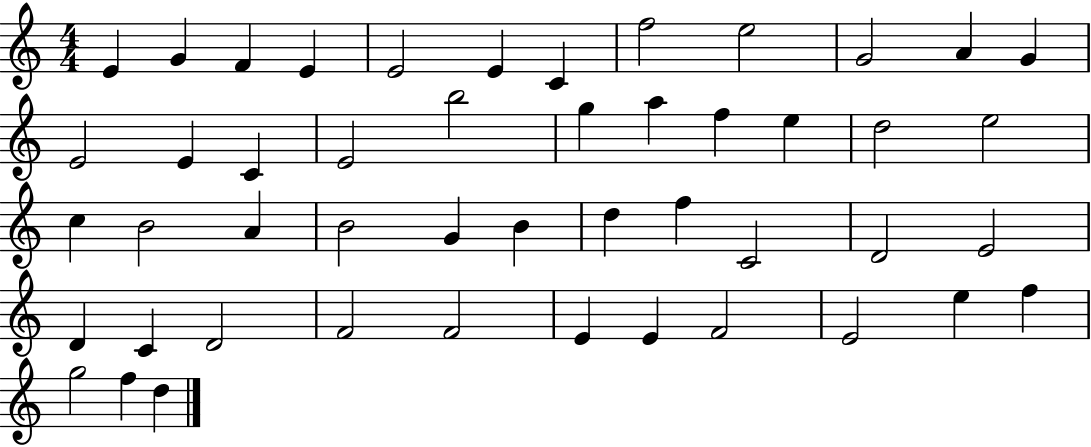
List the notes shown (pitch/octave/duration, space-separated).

E4/q G4/q F4/q E4/q E4/h E4/q C4/q F5/h E5/h G4/h A4/q G4/q E4/h E4/q C4/q E4/h B5/h G5/q A5/q F5/q E5/q D5/h E5/h C5/q B4/h A4/q B4/h G4/q B4/q D5/q F5/q C4/h D4/h E4/h D4/q C4/q D4/h F4/h F4/h E4/q E4/q F4/h E4/h E5/q F5/q G5/h F5/q D5/q